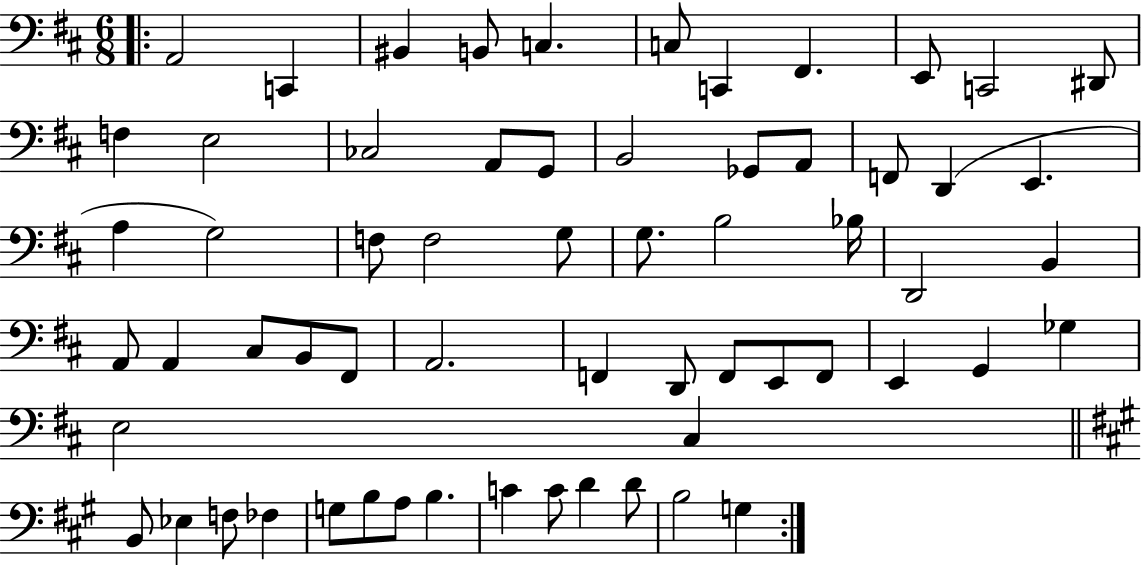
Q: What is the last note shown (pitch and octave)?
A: G3